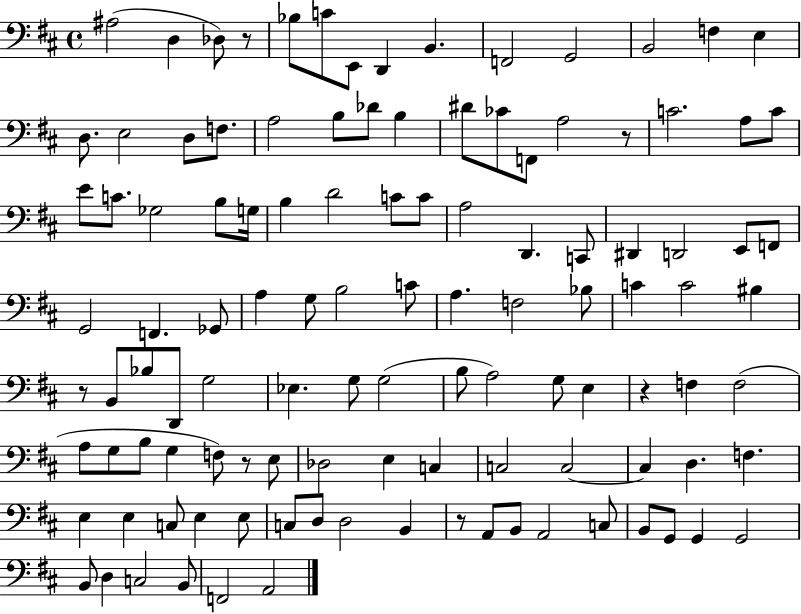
A#3/h D3/q Db3/e R/e Bb3/e C4/e E2/e D2/q B2/q. F2/h G2/h B2/h F3/q E3/q D3/e. E3/h D3/e F3/e. A3/h B3/e Db4/e B3/q D#4/e Cb4/e F2/e A3/h R/e C4/h. A3/e C4/e E4/e C4/e. Gb3/h B3/e G3/s B3/q D4/h C4/e C4/e A3/h D2/q. C2/e D#2/q D2/h E2/e F2/e G2/h F2/q. Gb2/e A3/q G3/e B3/h C4/e A3/q. F3/h Bb3/e C4/q C4/h B#3/q R/e B2/e Bb3/e D2/e G3/h Eb3/q. G3/e G3/h B3/e A3/h G3/e E3/q R/q F3/q F3/h A3/e G3/e B3/e G3/q F3/e R/e E3/e Db3/h E3/q C3/q C3/h C3/h C3/q D3/q. F3/q. E3/q E3/q C3/e E3/q E3/e C3/e D3/e D3/h B2/q R/e A2/e B2/e A2/h C3/e B2/e G2/e G2/q G2/h B2/e D3/q C3/h B2/e F2/h A2/h